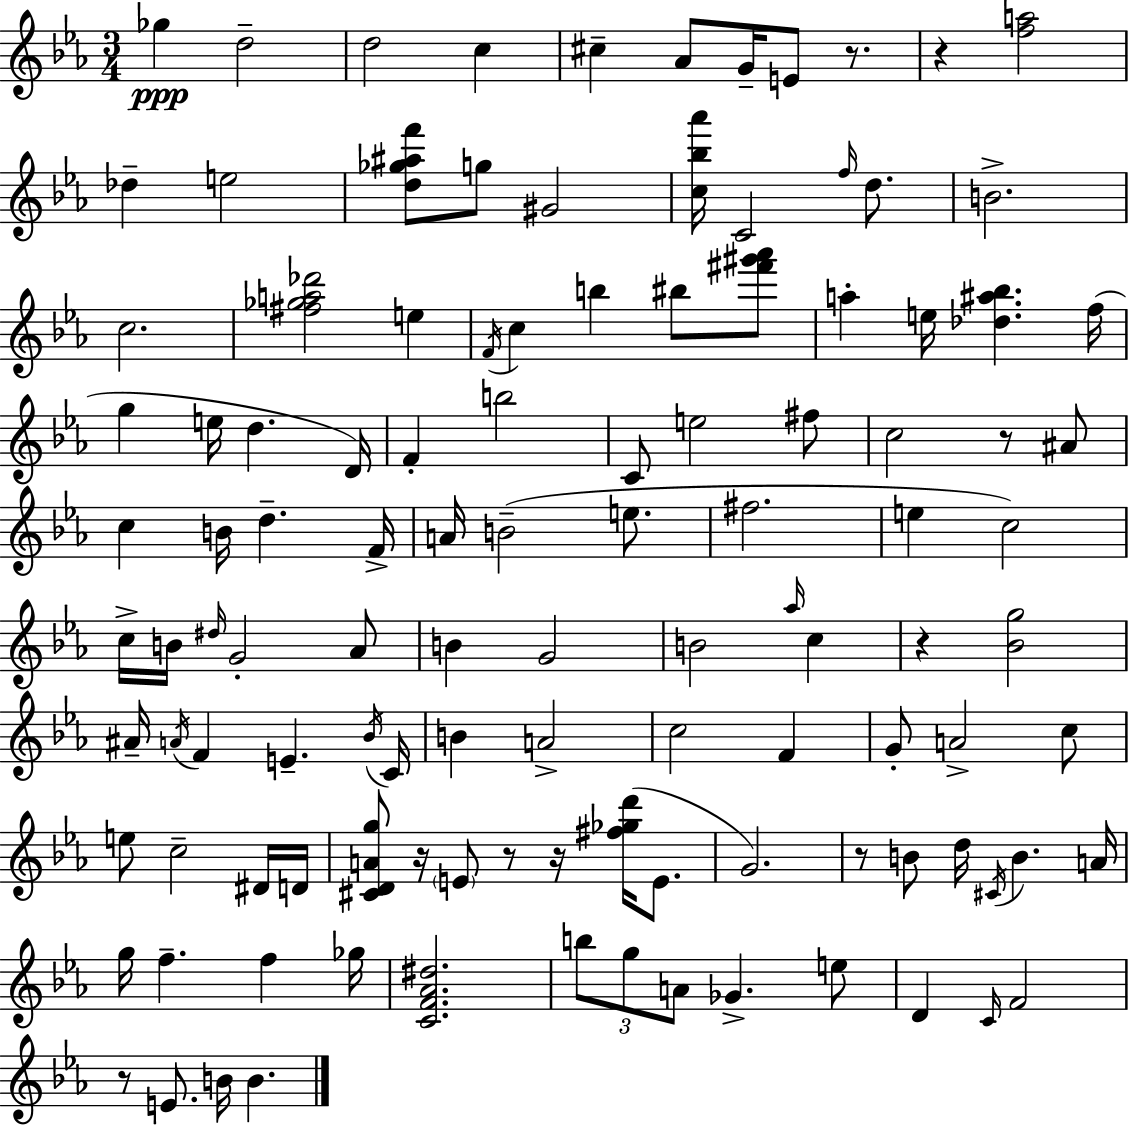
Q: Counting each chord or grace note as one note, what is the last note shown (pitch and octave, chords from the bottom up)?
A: B4